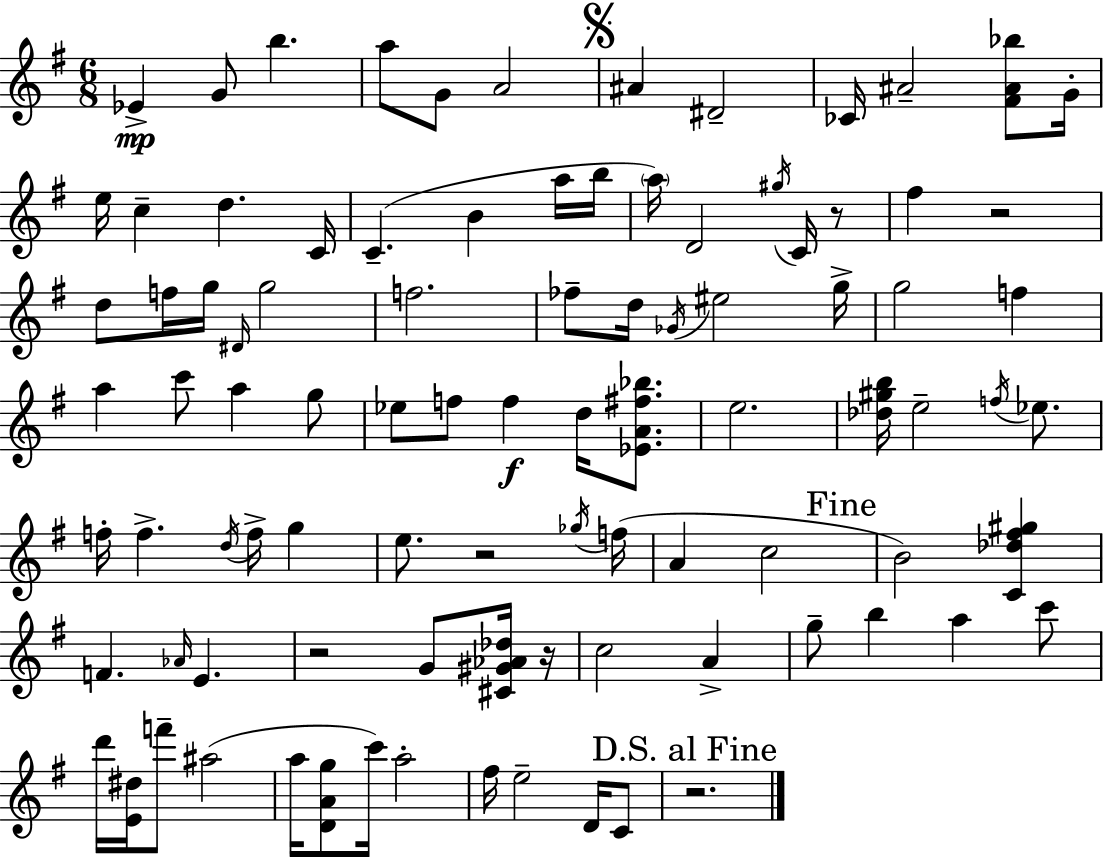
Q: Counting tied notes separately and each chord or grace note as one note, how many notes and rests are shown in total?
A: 93